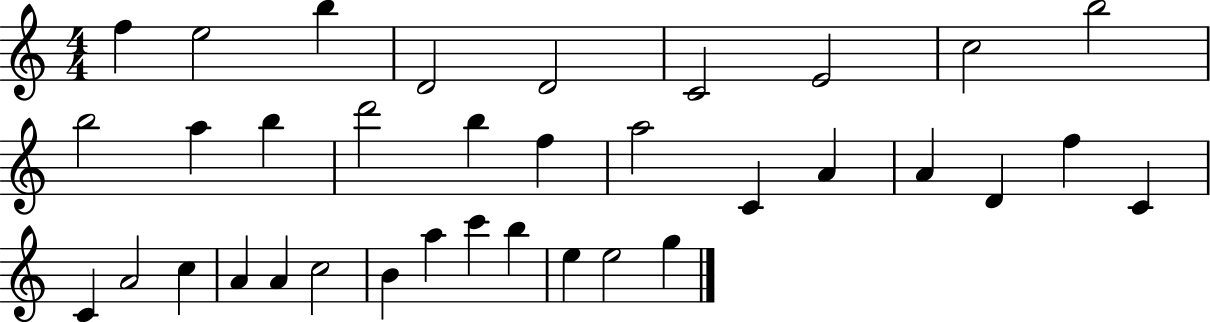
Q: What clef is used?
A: treble